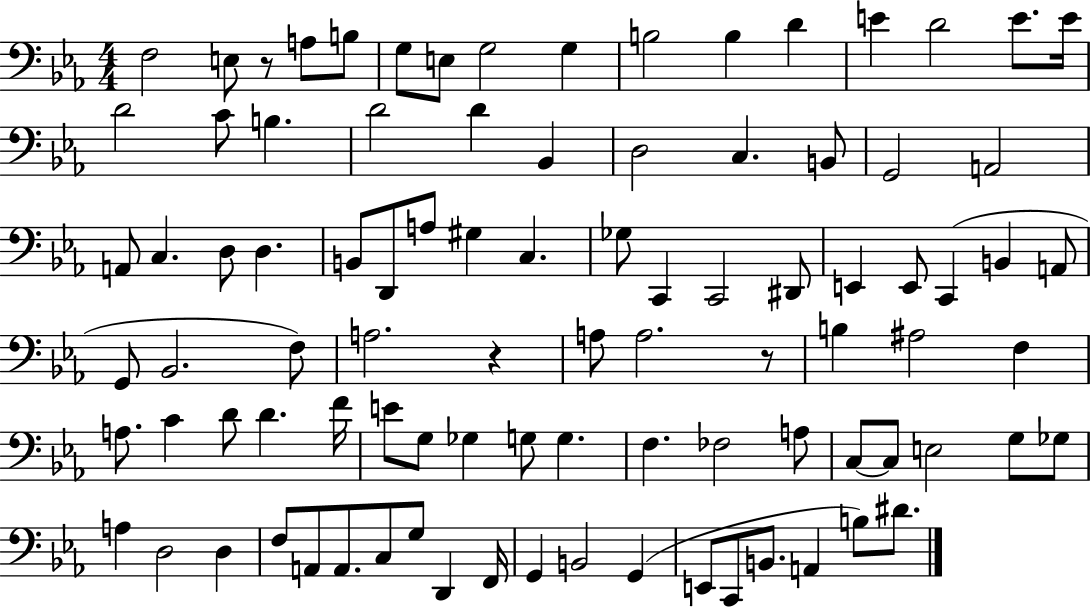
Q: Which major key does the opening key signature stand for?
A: Eb major